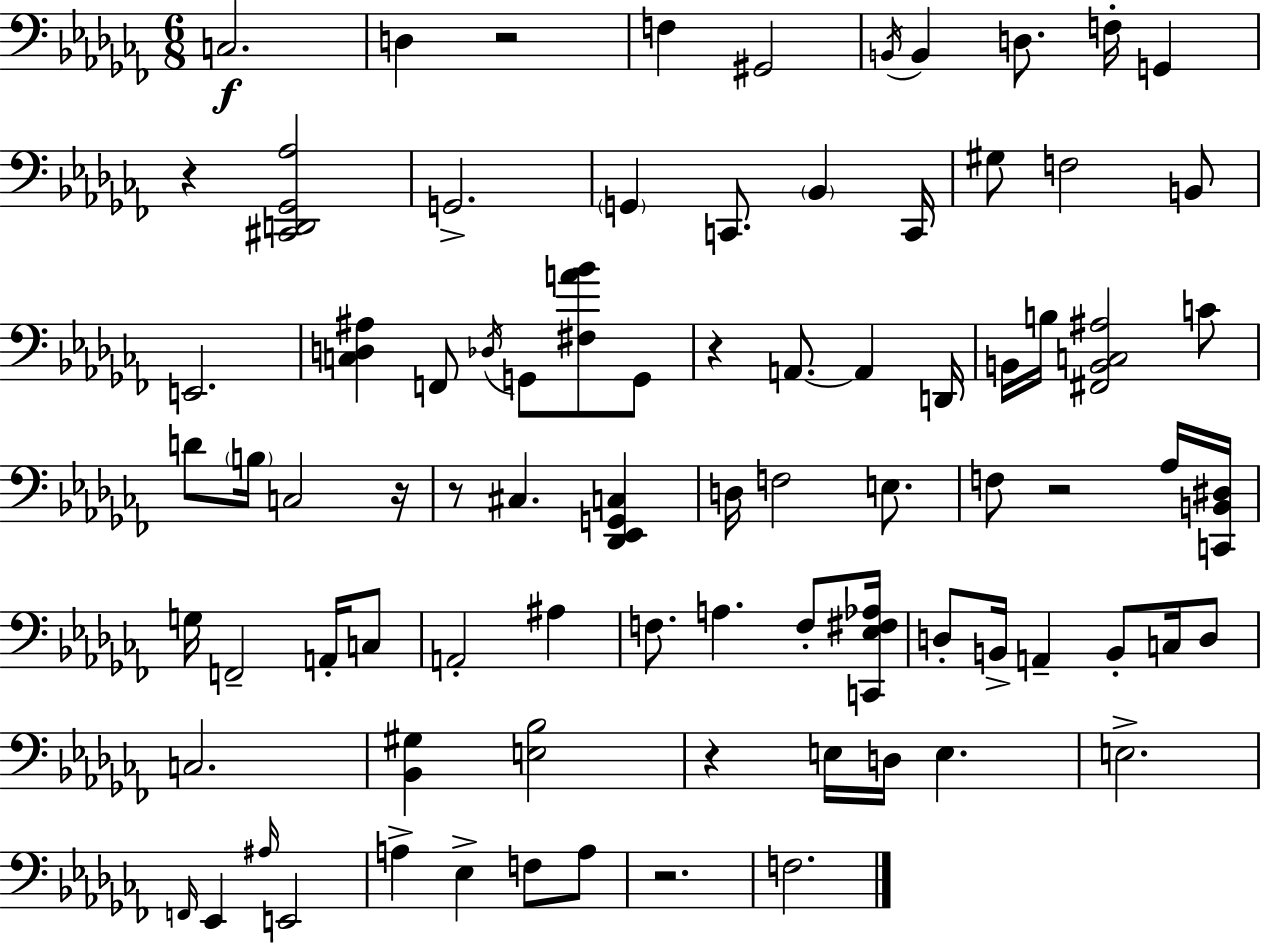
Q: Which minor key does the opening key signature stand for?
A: Ab minor